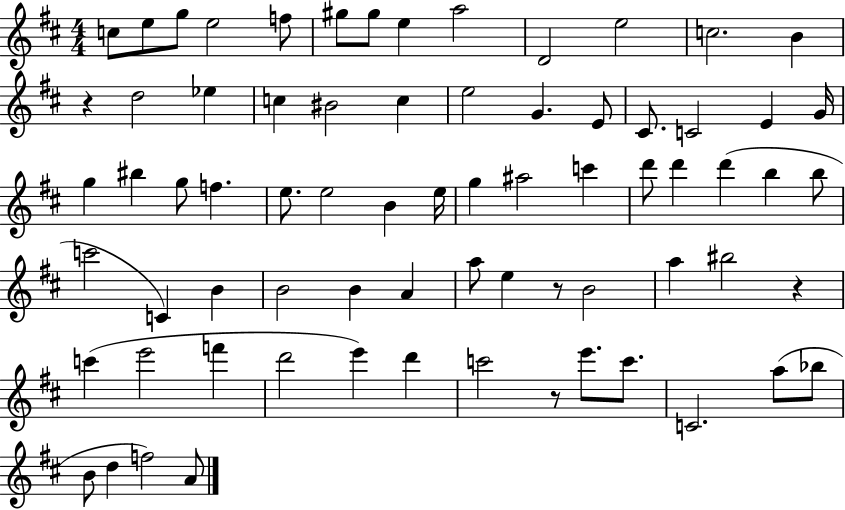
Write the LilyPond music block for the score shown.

{
  \clef treble
  \numericTimeSignature
  \time 4/4
  \key d \major
  c''8 e''8 g''8 e''2 f''8 | gis''8 gis''8 e''4 a''2 | d'2 e''2 | c''2. b'4 | \break r4 d''2 ees''4 | c''4 bis'2 c''4 | e''2 g'4. e'8 | cis'8. c'2 e'4 g'16 | \break g''4 bis''4 g''8 f''4. | e''8. e''2 b'4 e''16 | g''4 ais''2 c'''4 | d'''8 d'''4 d'''4( b''4 b''8 | \break c'''2 c'4) b'4 | b'2 b'4 a'4 | a''8 e''4 r8 b'2 | a''4 bis''2 r4 | \break c'''4( e'''2 f'''4 | d'''2 e'''4) d'''4 | c'''2 r8 e'''8. c'''8. | c'2. a''8( bes''8 | \break b'8 d''4 f''2) a'8 | \bar "|."
}